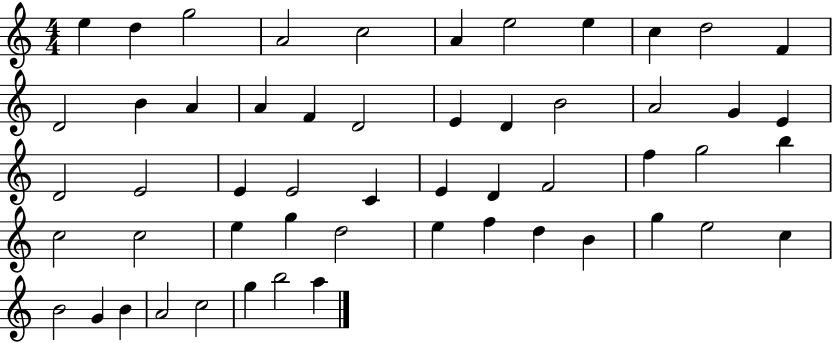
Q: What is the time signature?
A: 4/4